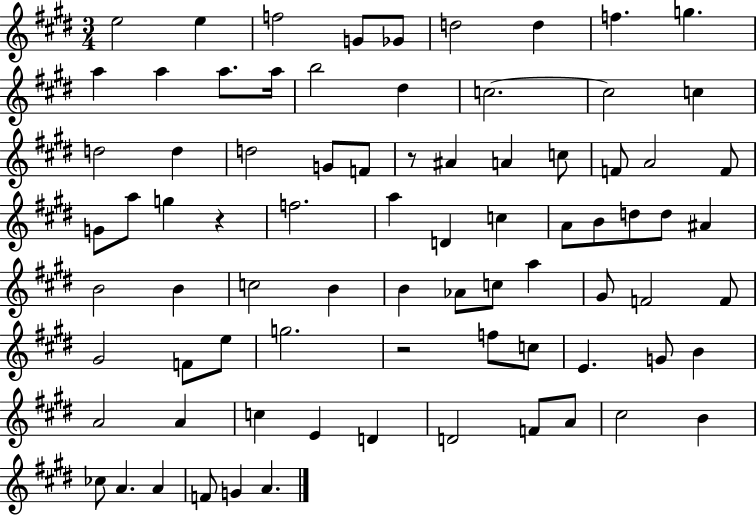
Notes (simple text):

E5/h E5/q F5/h G4/e Gb4/e D5/h D5/q F5/q. G5/q. A5/q A5/q A5/e. A5/s B5/h D#5/q C5/h. C5/h C5/q D5/h D5/q D5/h G4/e F4/e R/e A#4/q A4/q C5/e F4/e A4/h F4/e G4/e A5/e G5/q R/q F5/h. A5/q D4/q C5/q A4/e B4/e D5/e D5/e A#4/q B4/h B4/q C5/h B4/q B4/q Ab4/e C5/e A5/q G#4/e F4/h F4/e G#4/h F4/e E5/e G5/h. R/h F5/e C5/e E4/q. G4/e B4/q A4/h A4/q C5/q E4/q D4/q D4/h F4/e A4/e C#5/h B4/q Cb5/e A4/q. A4/q F4/e G4/q A4/q.